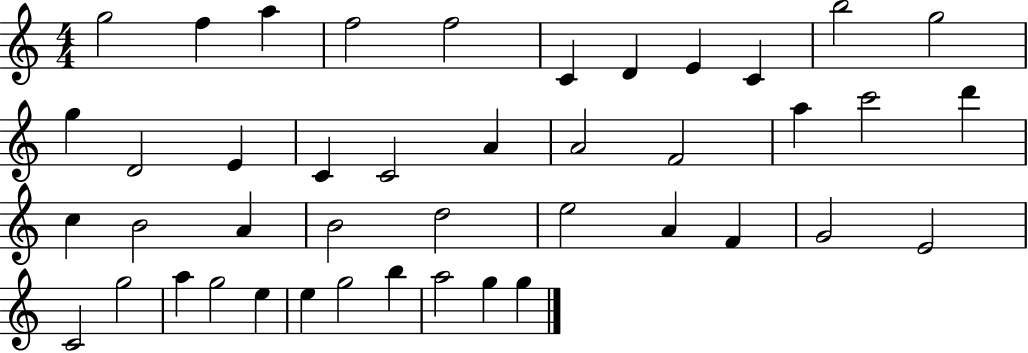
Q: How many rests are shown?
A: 0